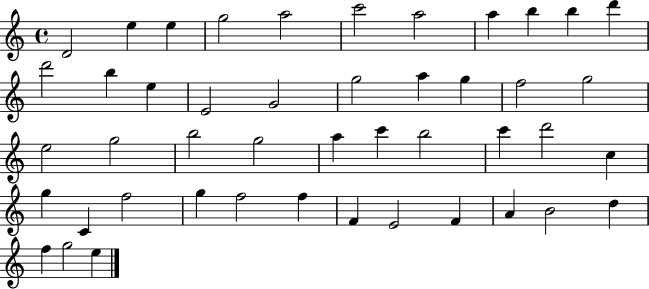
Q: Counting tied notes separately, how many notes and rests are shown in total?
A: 46